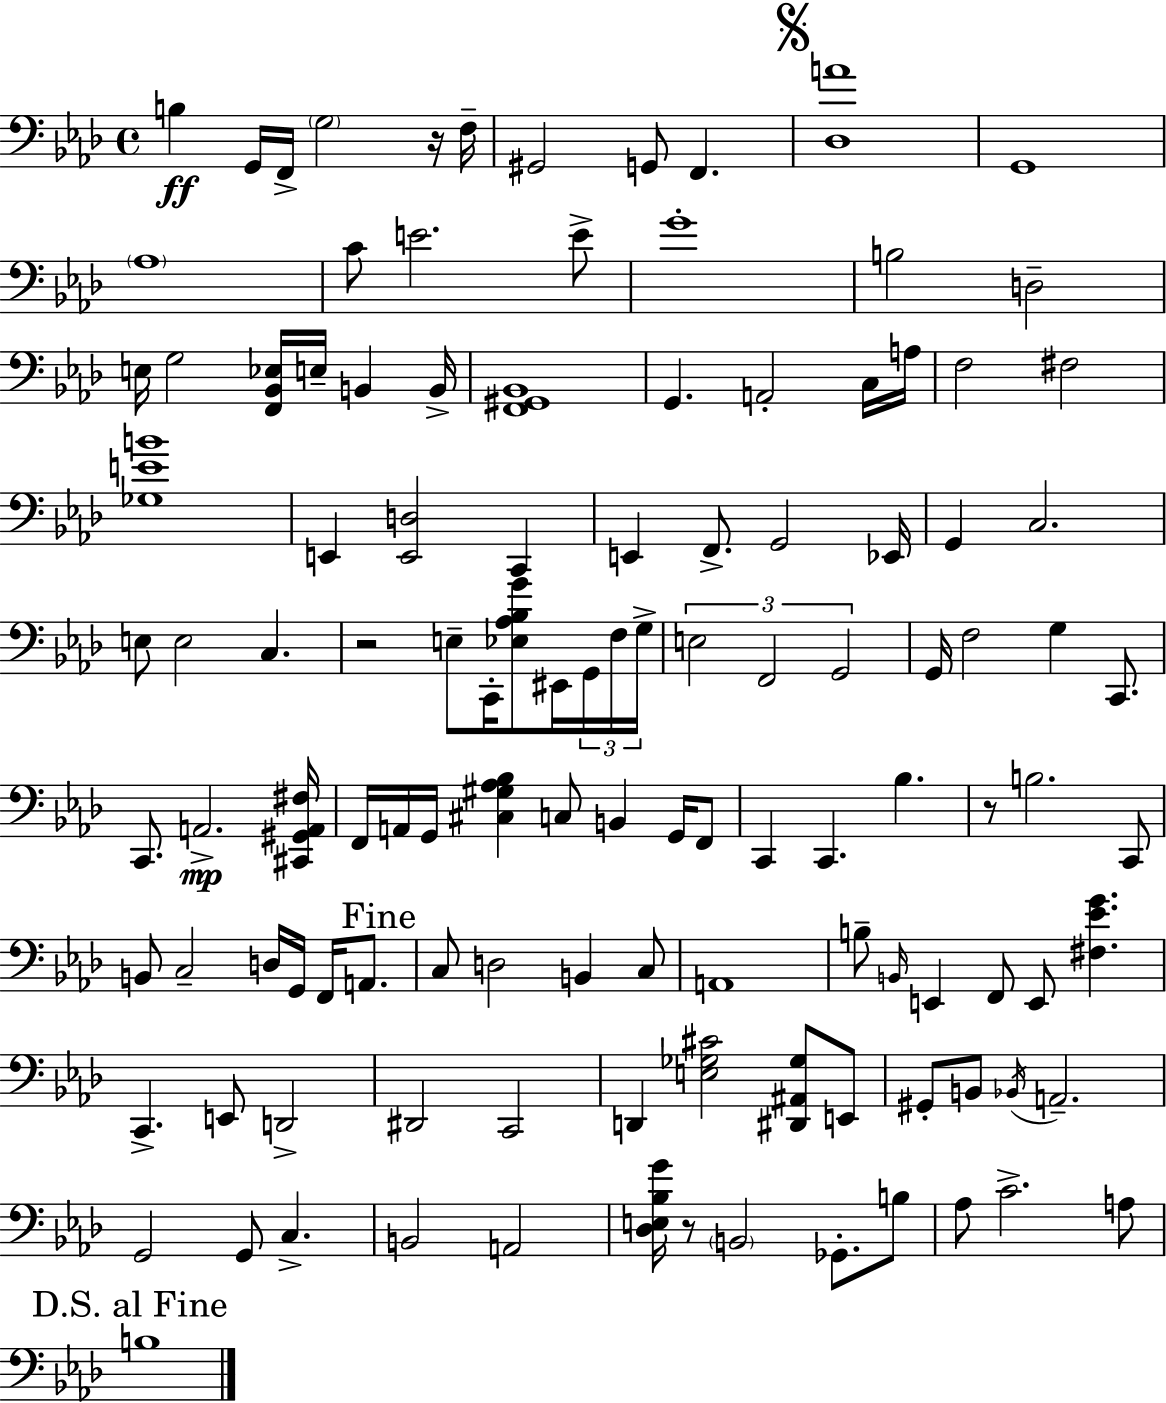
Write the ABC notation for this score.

X:1
T:
M:C
L:1/8
K:Fm clef=bass
!ff!=B,2 G,,/2 !accent!F,,/2 G,4 z/2 !tenuto!F,/2 | ^G,,4 =G,, F,,3 !segno!| [D,=A]8 | G,,8 |
A,8 | C =E6 !accent!=E | .G8 | =B,4 !tenuto!=D,4 |
=E,/2 G,4 [F,,B,,_E,]/2 !tenuto!=E,/2 =B,,2 !accent!=B,,/2 | [F,,^G,,B,,]8 | G,,3 .=A,,4 C,/2 =A,/2 | F,4 ^F,4 |
[_G,=E=B]8 | =E,,2 [=E,,=D,]4 C,,2 | =E,,2 !accent!F,,3/2 G,,4 _E,,/2 | G,,2 C,6 |
=E, =E,4 C,3 | z4 !tenuto!=E, .C,,/2 [_E,A,B,G] ^E,,/2 (3G,,/2 F,/2 !accent!G,/2 | (3=E,4 F,,4 G,,4 | G,,/2 F,4 G,2 C,,3/2 |
C,,3/2 !mp!!accent!=A,,6 [^C,,^G,,=A,,^F,]/2 | F,,/2 =A,,/2 G,,/2 [^C,^G,_A,B,]2 =C, =B,,2 =G,,/2 F,, | C,,2 C,,3 B,3 | z =B,6 C,, |
=B,, !tenuto!C,4 =D,/2 G,,/2 F,,/2 =A,,3/2 "^Fine"| C, =D,4 =B,,2 C, | =A,,8 | !tenuto!=B, {=B,,/2} =E,,2 F,, =E,, [^F,_EG]3 |
!accent!C,,3 =E,, !accent!=D,,4 | ^D,,4 C,,4 | =D,,2 [=E,_G,^C]4 [^D,,^A,,_G,] =E,, | .^G,, =B,, {/_B,,/2} !tenuto!=A,,6 |
G,,4 G,, !accent!C,3 | =B,,4 =A,,4 | [D,=E,B,G]/2 z =B,,4 ._G,,3/2 =B, | A, !accent!C6 =A, |
=B,8 "^D.S. al Fine"|]